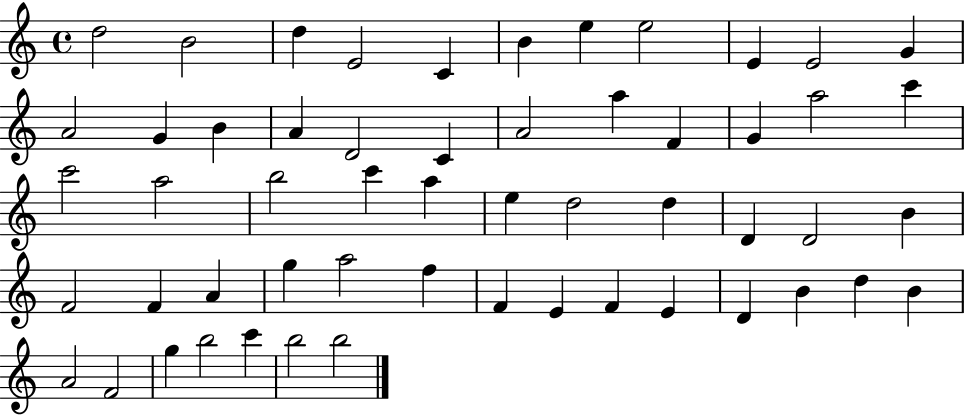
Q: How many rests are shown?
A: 0